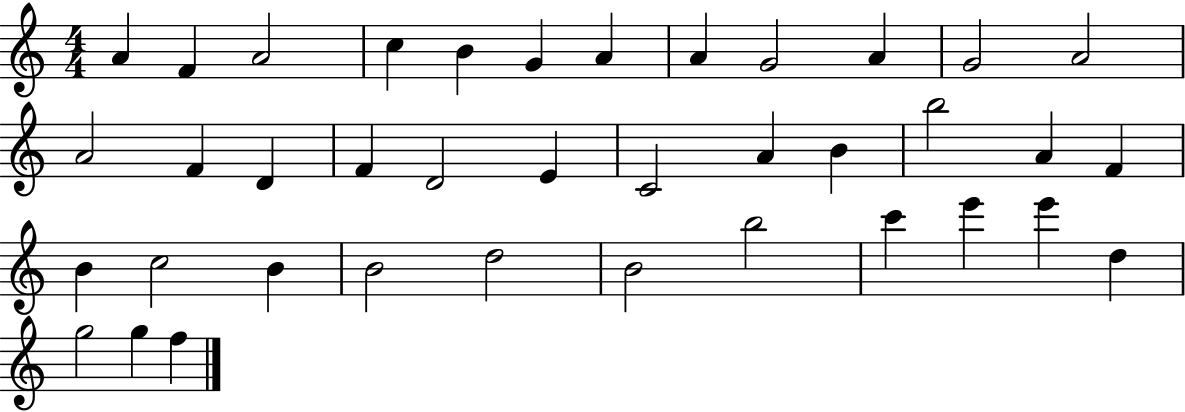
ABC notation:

X:1
T:
M:4/4
L:1/8
K:C
A2 F2 A4 | c2 B2 G2 A2 | A2 G4 A2 | G4 A4 |
A4 F2 D2 | F2 D4 E2 | C4 A2 B2 | b4 A2 F2 |
B2 c4 B2 | B4 d4 | B4 b4 | c'2 e'2 e'2 d2 |
g4 g2 f2 |]